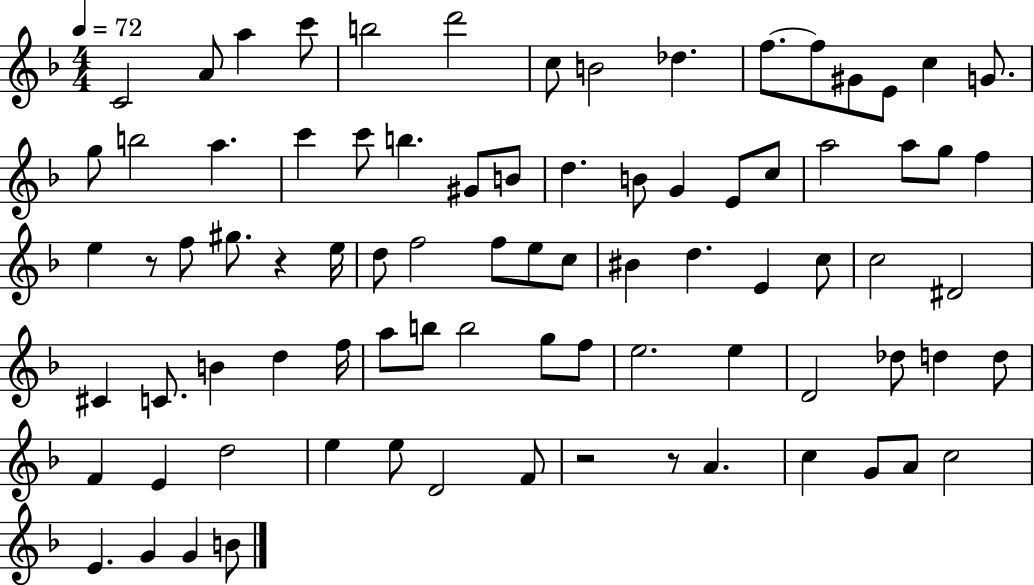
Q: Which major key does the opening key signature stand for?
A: F major